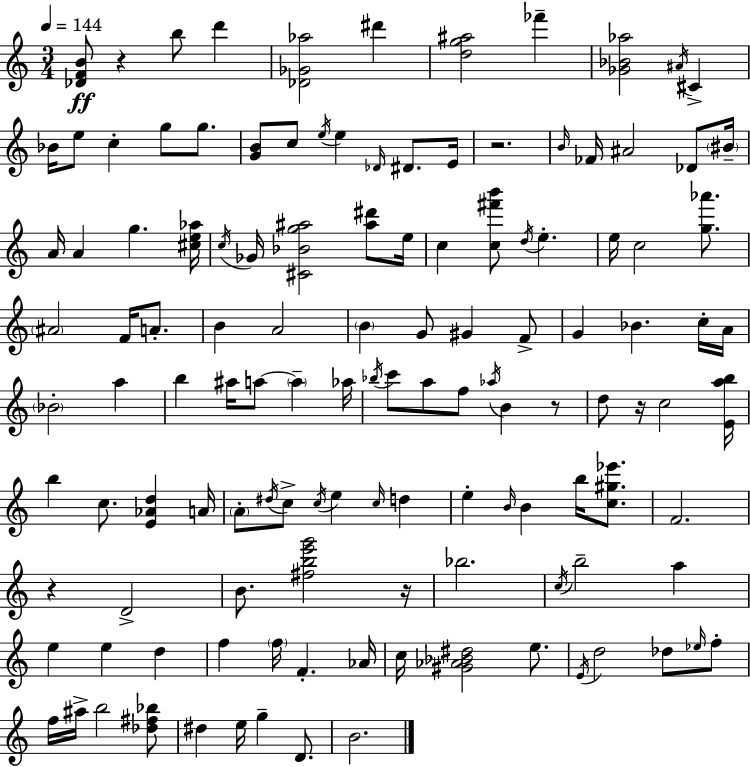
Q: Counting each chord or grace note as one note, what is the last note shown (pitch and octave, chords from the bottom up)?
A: B4